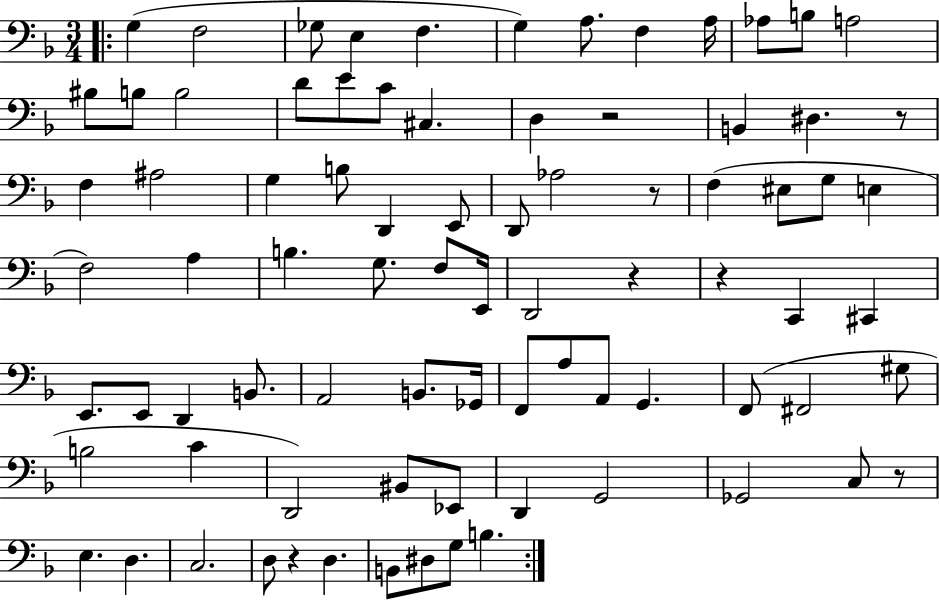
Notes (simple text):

G3/q F3/h Gb3/e E3/q F3/q. G3/q A3/e. F3/q A3/s Ab3/e B3/e A3/h B#3/e B3/e B3/h D4/e E4/e C4/e C#3/q. D3/q R/h B2/q D#3/q. R/e F3/q A#3/h G3/q B3/e D2/q E2/e D2/e Ab3/h R/e F3/q E#3/e G3/e E3/q F3/h A3/q B3/q. G3/e. F3/e E2/s D2/h R/q R/q C2/q C#2/q E2/e. E2/e D2/q B2/e. A2/h B2/e. Gb2/s F2/e A3/e A2/e G2/q. F2/e F#2/h G#3/e B3/h C4/q D2/h B#2/e Eb2/e D2/q G2/h Gb2/h C3/e R/e E3/q. D3/q. C3/h. D3/e R/q D3/q. B2/e D#3/e G3/e B3/q.